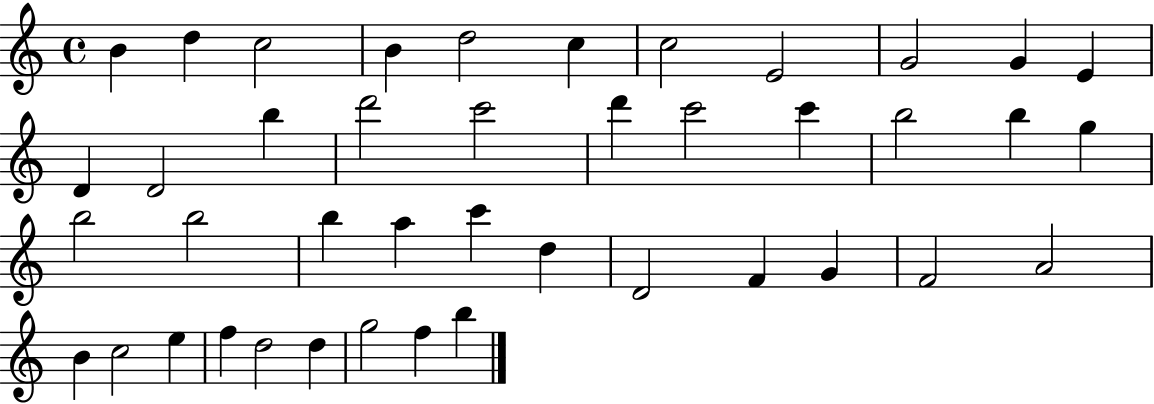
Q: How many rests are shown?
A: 0